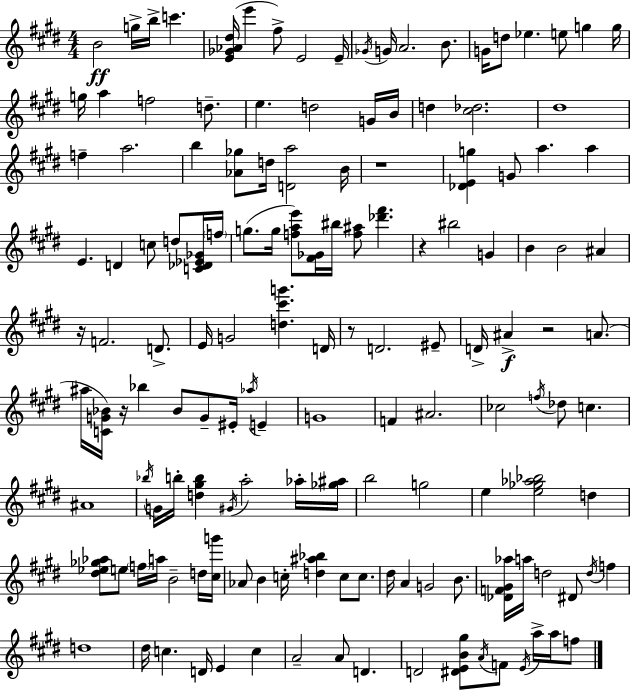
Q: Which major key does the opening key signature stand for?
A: E major